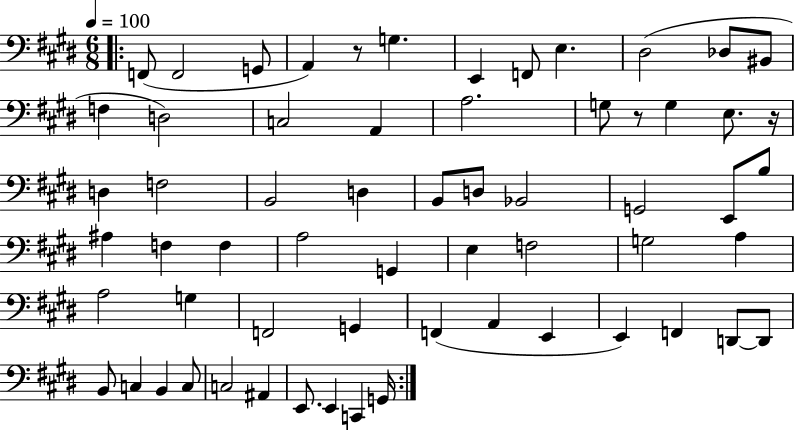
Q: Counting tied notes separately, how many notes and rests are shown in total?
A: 62